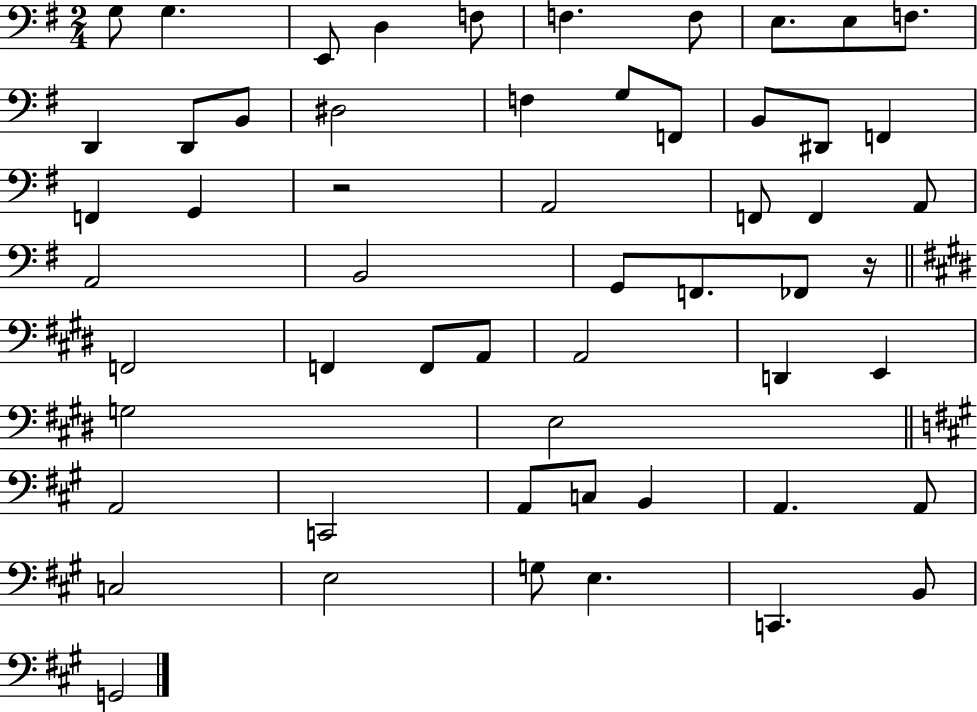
G3/e G3/q. E2/e D3/q F3/e F3/q. F3/e E3/e. E3/e F3/e. D2/q D2/e B2/e D#3/h F3/q G3/e F2/e B2/e D#2/e F2/q F2/q G2/q R/h A2/h F2/e F2/q A2/e A2/h B2/h G2/e F2/e. Fb2/e R/s F2/h F2/q F2/e A2/e A2/h D2/q E2/q G3/h E3/h A2/h C2/h A2/e C3/e B2/q A2/q. A2/e C3/h E3/h G3/e E3/q. C2/q. B2/e G2/h